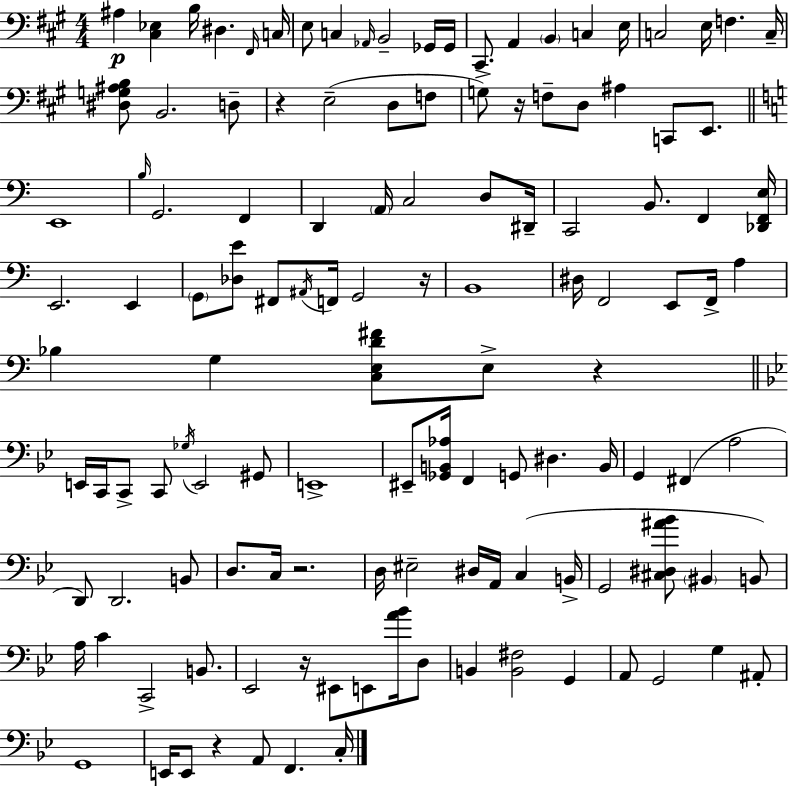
X:1
T:
M:4/4
L:1/8
K:A clef=bass
!p!^A,2 [C,_E,]2 B,/2 ^D,3 {F,,/2} =C,/2 | E, =C,2 {_A,,/2} !tenuto!B,,4 _G,,/2 _G,,/2 | C,,3/2 A,,2 B,,2 =C,2 E,/2 | =C,4 E,/2 =F,3 !tenuto!=C,/2 |
[^D,=G,^A,B,] B,,6 !tenuto!=D, | z2 (!tenuto!E,4 D, =F, | !accent!=G,) z/2 !tenuto!=F, D, ^A,2 =C,, E,,3/2 ||
K:C clef=bass
E,,8 | {B,/2} G,,6 F,,2 | D,,2 A,,/2 C,4 D, !tenuto!^D,,/2 | C,,4 B,,3/2 F,,2 [_D,,F,,E,]/2 |
E,,6 E,,2 | G,, [_D,E] ^F,, {/^A,,/2} =F,,/2 G,,4 z/2 | B,,8 | ^D,/2 F,,4 E,, !accent!F,,/2 A,2 |
_B,2 G,2 [C,E,D^F] !accent!E, z2 ||
K:Bb clef=bass
=E,,/2 C,,/2 !accent!C,, C,, {/_G,/2} =E,,4 ^G,, | !accent!=E,,8 | !tenuto!^E,, [_G,,=B,,_A,]/2 F,,2 =G,, ^D,3 =B,,/2 | G,,2 (^F,,2 A,4 |
D,,) D,,6 =B,, | D,3/2 C,/2 z6 | D,/2 !tenuto!^E,4 ^D,/2 A,,/2 (C,2 !accent!=B,,/2 | G,,4 [^C,^D,^AB] ^B,,2 =B,,) |
A,/2 C2 !accent!C,,4 =B,,3/2 | E,,4 z/2 ^E,, =E,, [AB]/2 D, | =B,,2 [=B,,^F,]4 G,,2 | A,, G,,4 G,2 .^A,, |
G,,8 | =E,,/2 =E,, z2 A,, F,,3 .C,/2 |]